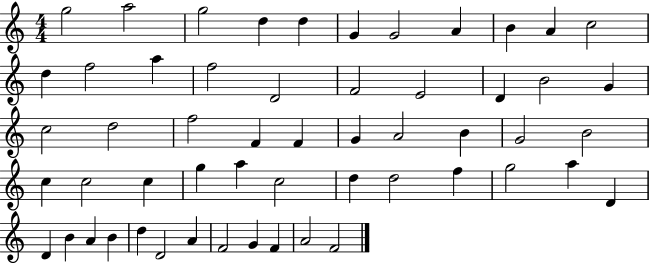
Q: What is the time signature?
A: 4/4